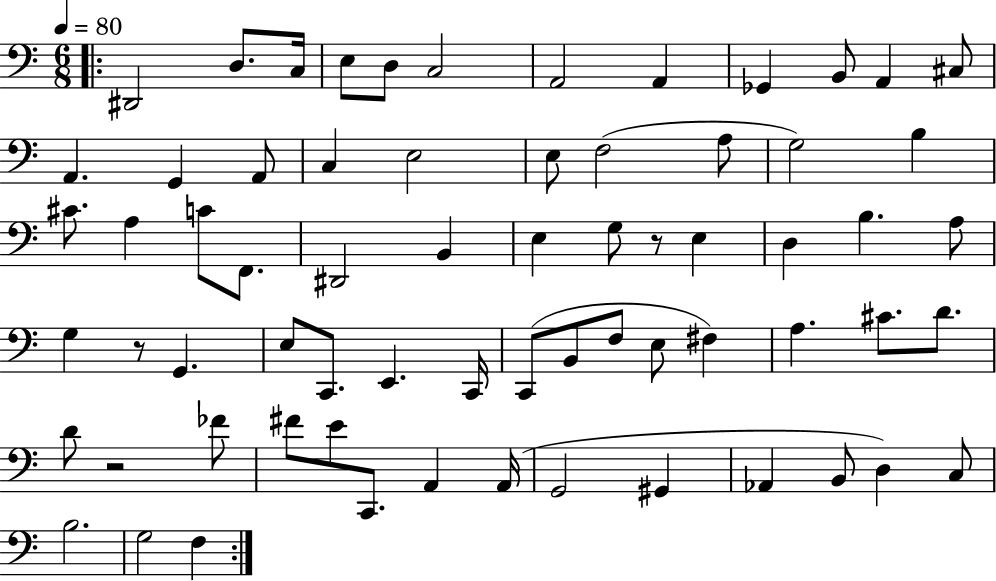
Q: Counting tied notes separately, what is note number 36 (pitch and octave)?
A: G2